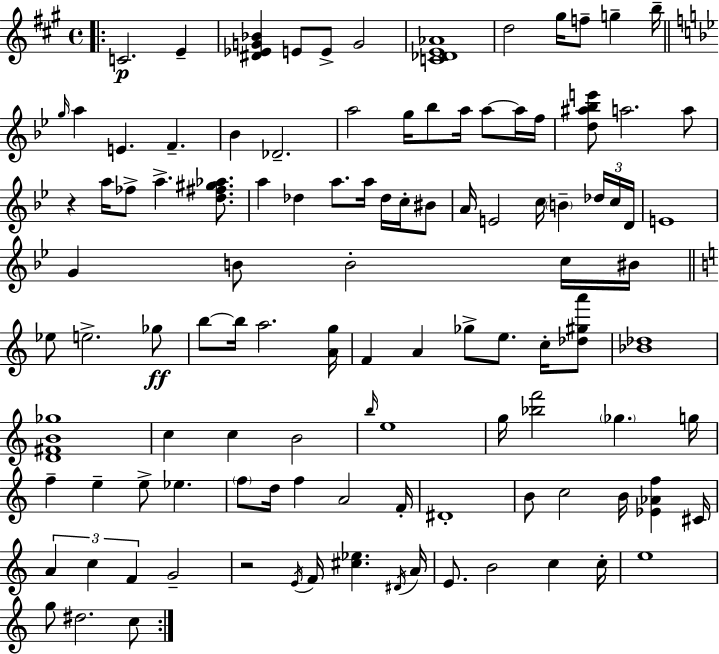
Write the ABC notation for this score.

X:1
T:
M:C
L:1/8
K:A
|: !p!=C6 !tenuto!E2 | [^D_E=G_B]2 =E !accent!=E =G4 | [=C_DE_A]8 | d4 g/2 !tenuto!=f !tenuto!=g2 !tenuto!b/2 ||
K:Gm
{g/2} a2 =E3 !tenuto!F3 | B2 !tenuto!_D6 | a4 g/2 b a/2 a- a/2 f/2 | [d^ab=e'] =a6 =a |
z2 a/2 !accent!_f !accent!a3 [d^f^g_a]3/2 | a2 _d2 a3/2 a/2 _d/2 .c/2 ^B | A/2 =E4 c/2 !tenuto!=B2 (3_d/2 c/2 =D/2 | =E8 |
G2 =B .=B4 c/2 ^B/2 ||
K:Am
_e !accent!=e6 !ff!_g | b- b/2 a6 [Ag]/2 | F2 A2 !accent!_g e3/2 .c/2 [_d^ga'] | [_B_d]8 |
[D^FB_g]8 | c2 c2 B4 | {b/2} e8 | g/2 [_bf']4 _g3 =g/2 |
!tenuto!f2 !tenuto!e2 !accent!e _e3 | f d/2 f2 A4 .F/2 | .^D8 | B c4 B/2 [_E_Af]2 ^C/2 |
(3A2 c2 F2 !tenuto!G4 | z4 {/E/2} F/2 [^c_e]3 {/^D/2} A/2 | E3/2 B4 c2 .c/2 | e8 |
g ^d6 c :|